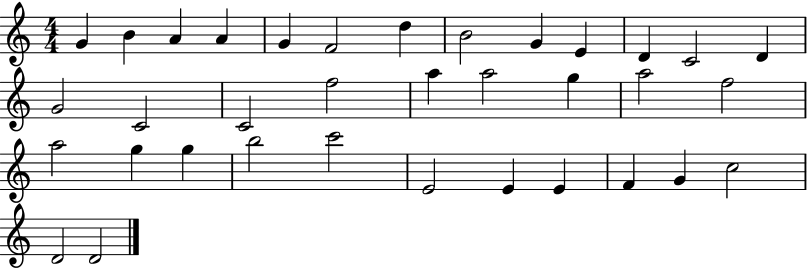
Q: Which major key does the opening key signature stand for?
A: C major